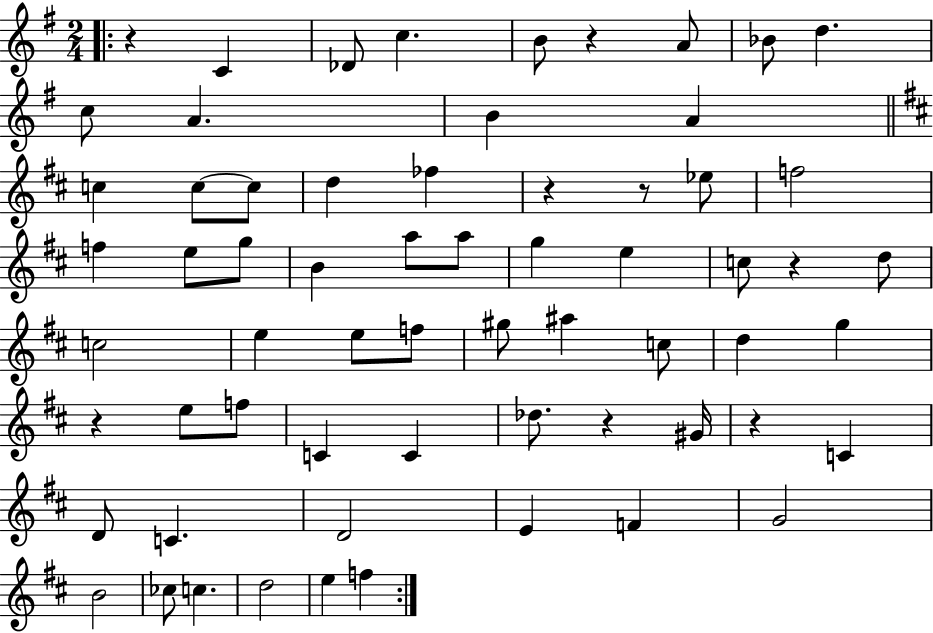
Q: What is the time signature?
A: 2/4